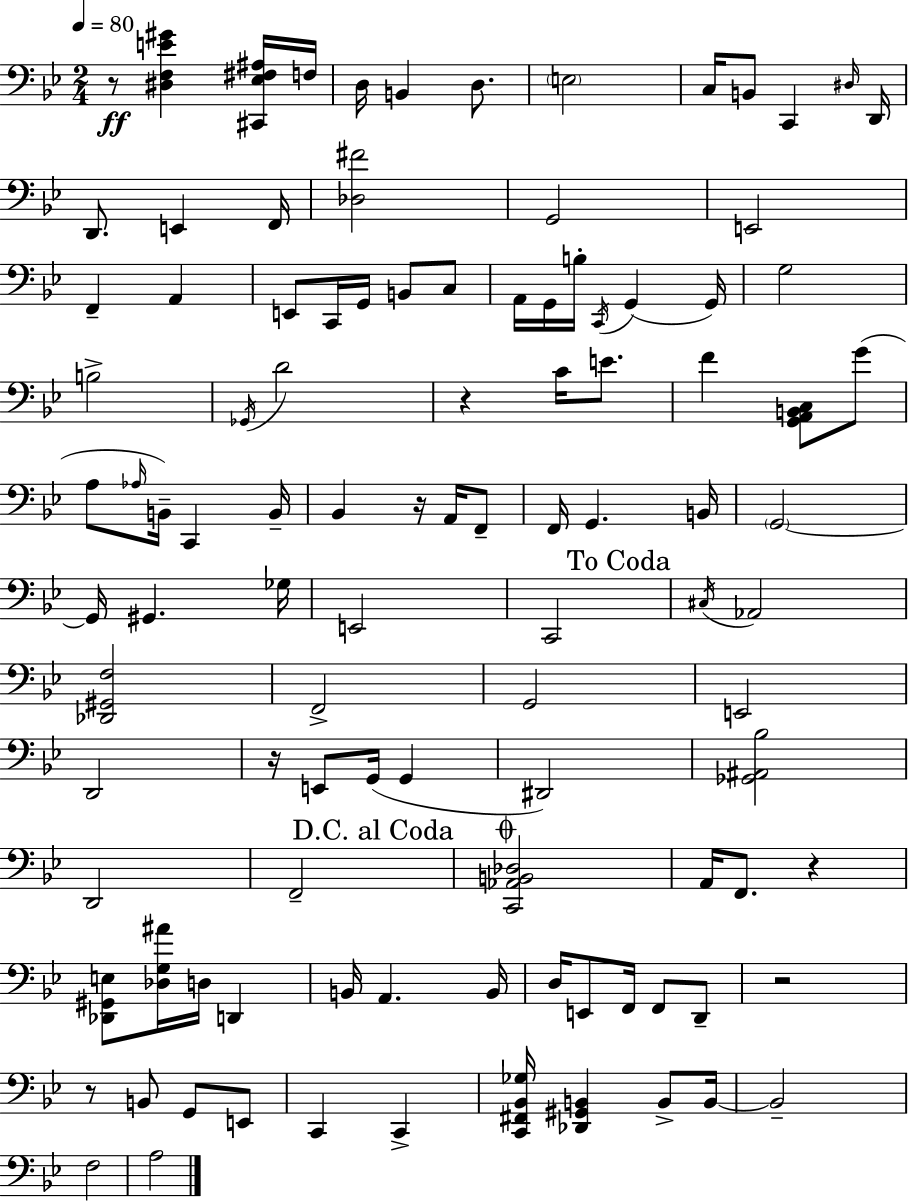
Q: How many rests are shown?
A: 7